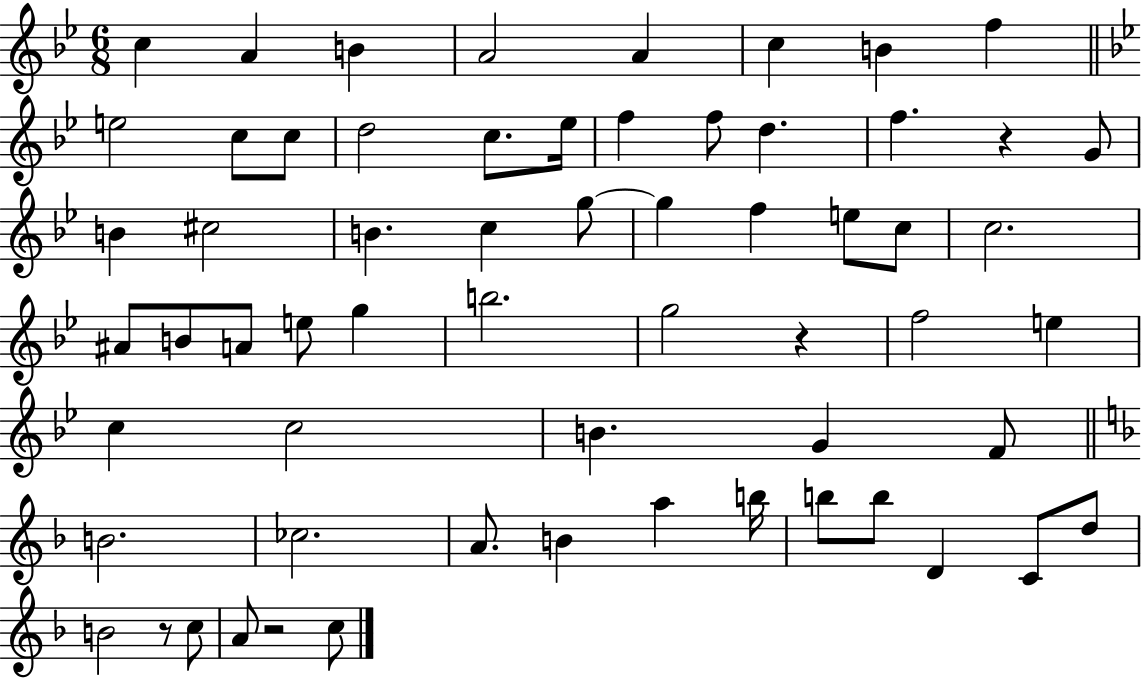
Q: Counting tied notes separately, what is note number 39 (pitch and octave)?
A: C5